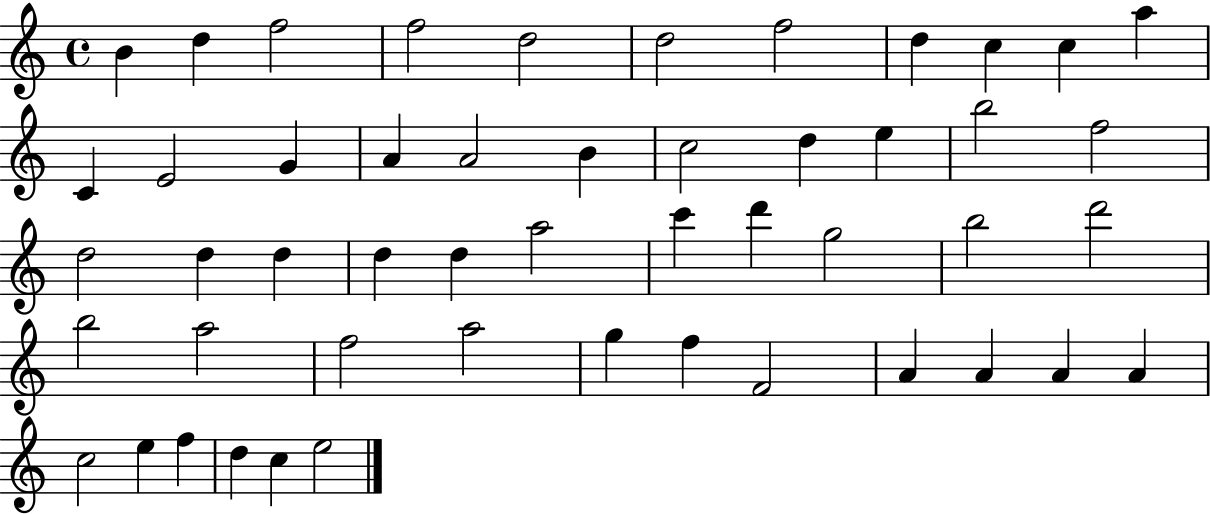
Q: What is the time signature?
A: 4/4